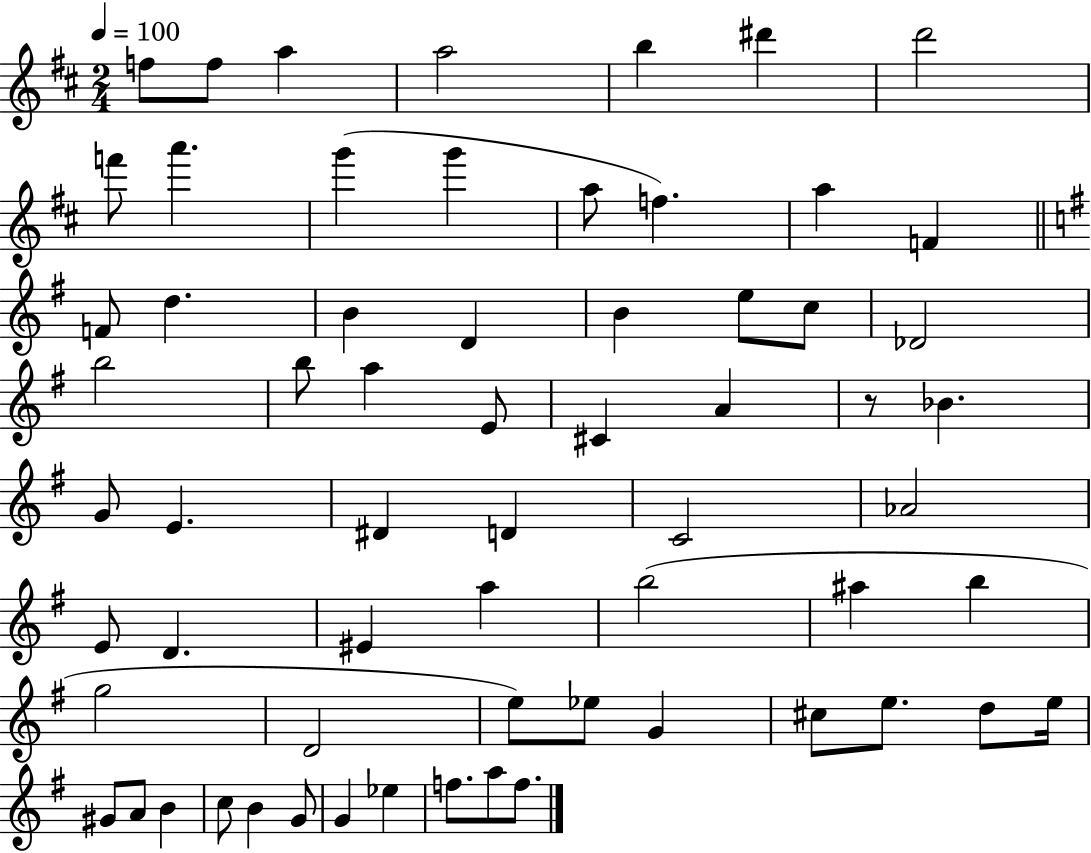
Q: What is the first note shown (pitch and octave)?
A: F5